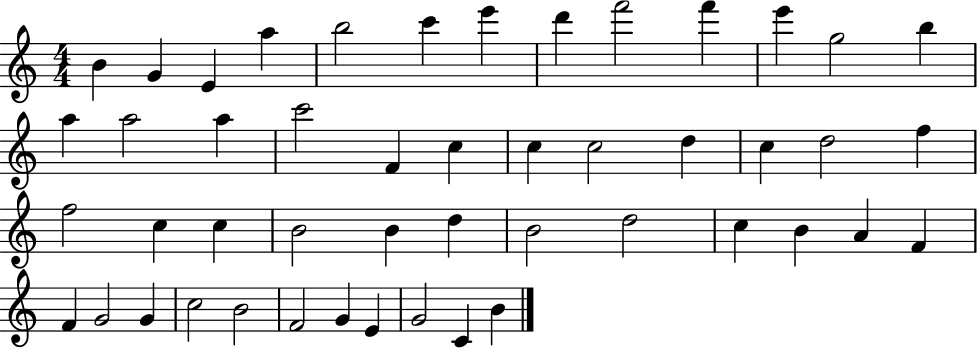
{
  \clef treble
  \numericTimeSignature
  \time 4/4
  \key c \major
  b'4 g'4 e'4 a''4 | b''2 c'''4 e'''4 | d'''4 f'''2 f'''4 | e'''4 g''2 b''4 | \break a''4 a''2 a''4 | c'''2 f'4 c''4 | c''4 c''2 d''4 | c''4 d''2 f''4 | \break f''2 c''4 c''4 | b'2 b'4 d''4 | b'2 d''2 | c''4 b'4 a'4 f'4 | \break f'4 g'2 g'4 | c''2 b'2 | f'2 g'4 e'4 | g'2 c'4 b'4 | \break \bar "|."
}